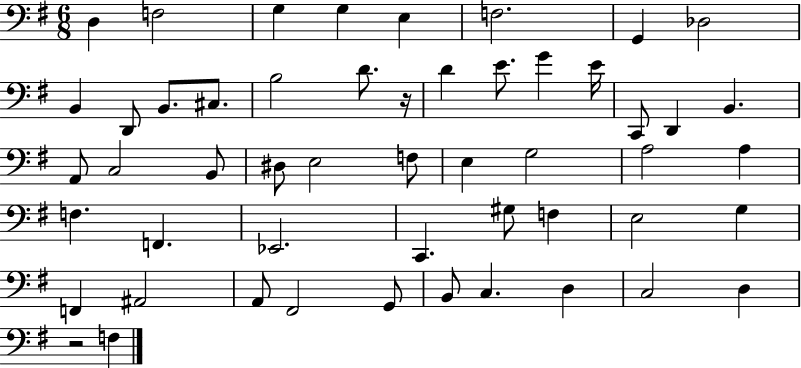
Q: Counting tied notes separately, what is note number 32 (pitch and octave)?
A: F3